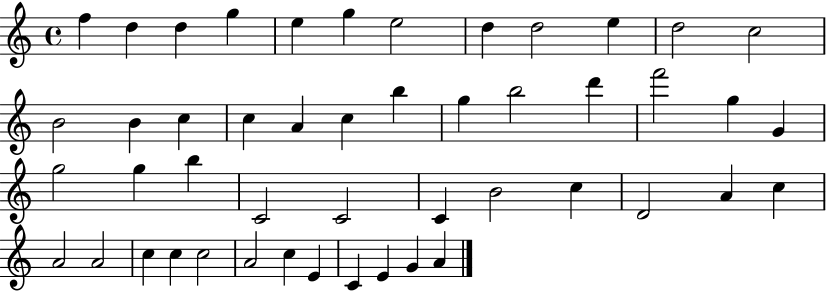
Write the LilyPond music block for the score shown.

{
  \clef treble
  \time 4/4
  \defaultTimeSignature
  \key c \major
  f''4 d''4 d''4 g''4 | e''4 g''4 e''2 | d''4 d''2 e''4 | d''2 c''2 | \break b'2 b'4 c''4 | c''4 a'4 c''4 b''4 | g''4 b''2 d'''4 | f'''2 g''4 g'4 | \break g''2 g''4 b''4 | c'2 c'2 | c'4 b'2 c''4 | d'2 a'4 c''4 | \break a'2 a'2 | c''4 c''4 c''2 | a'2 c''4 e'4 | c'4 e'4 g'4 a'4 | \break \bar "|."
}